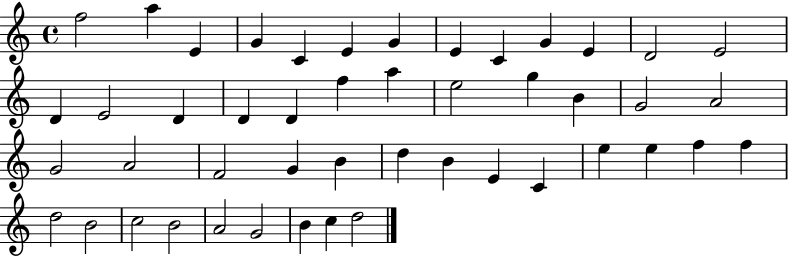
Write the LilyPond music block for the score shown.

{
  \clef treble
  \time 4/4
  \defaultTimeSignature
  \key c \major
  f''2 a''4 e'4 | g'4 c'4 e'4 g'4 | e'4 c'4 g'4 e'4 | d'2 e'2 | \break d'4 e'2 d'4 | d'4 d'4 f''4 a''4 | e''2 g''4 b'4 | g'2 a'2 | \break g'2 a'2 | f'2 g'4 b'4 | d''4 b'4 e'4 c'4 | e''4 e''4 f''4 f''4 | \break d''2 b'2 | c''2 b'2 | a'2 g'2 | b'4 c''4 d''2 | \break \bar "|."
}